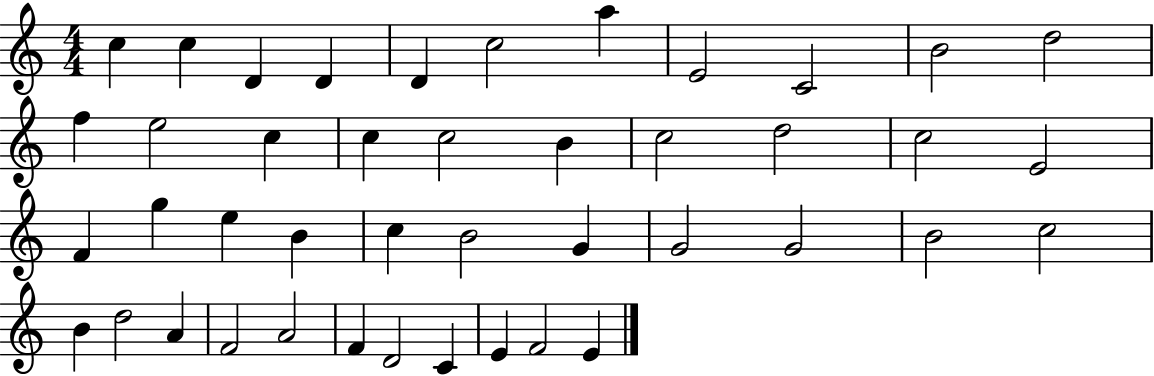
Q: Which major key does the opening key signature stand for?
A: C major